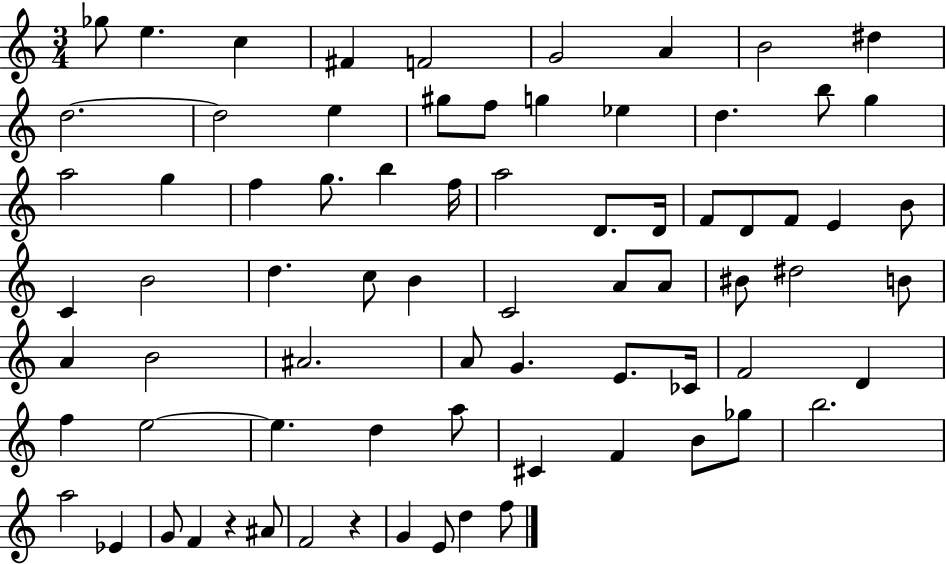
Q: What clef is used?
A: treble